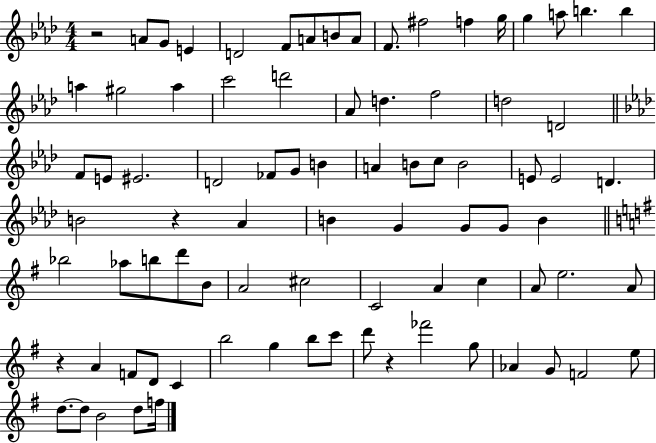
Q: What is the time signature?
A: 4/4